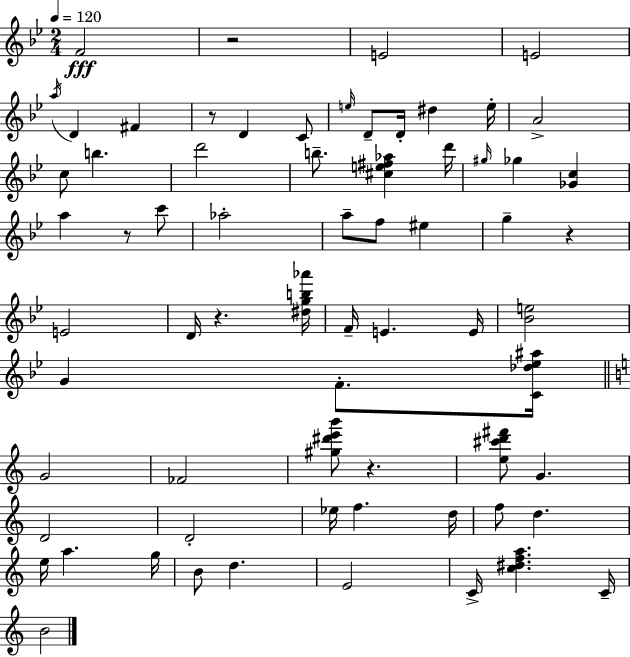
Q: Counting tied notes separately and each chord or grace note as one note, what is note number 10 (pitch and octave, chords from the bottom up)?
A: D4